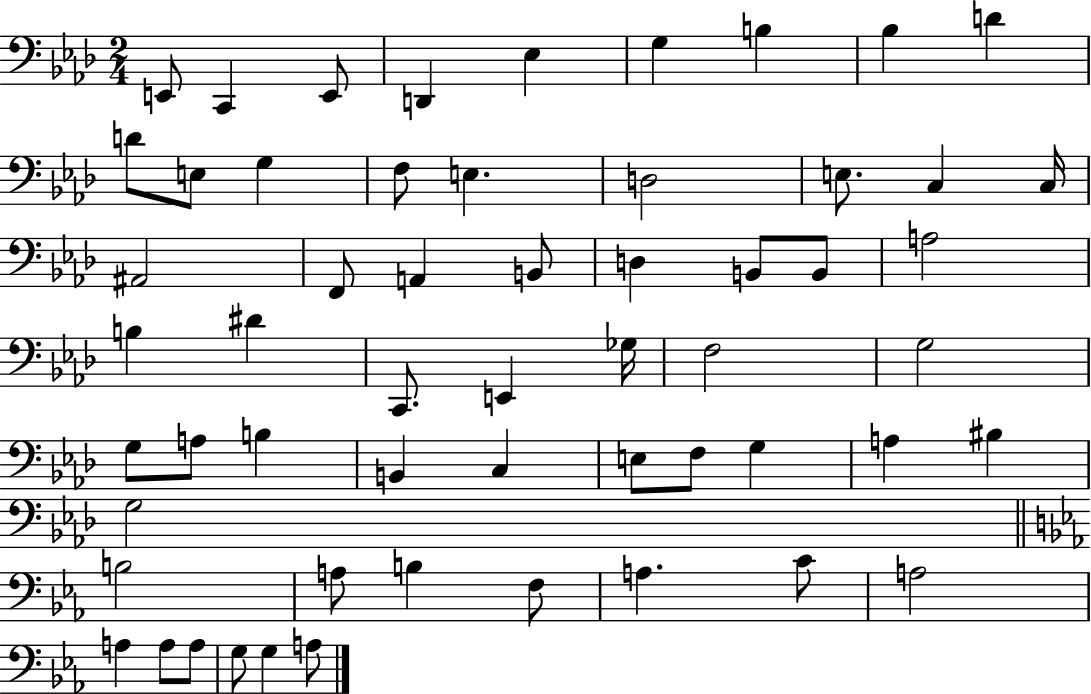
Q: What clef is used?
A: bass